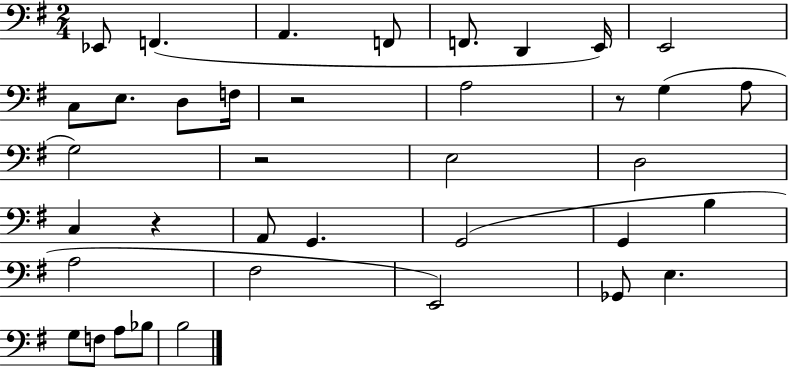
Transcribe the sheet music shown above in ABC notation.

X:1
T:
M:2/4
L:1/8
K:G clef=bass
_E,, (=F,,3 | A,,3 =F,, | =F,,3/2 D,,2 E,,/2) | E,,4 |
C, E,3/2 D, =F,/2 | z4 | A,4 | z (G,2 A, |
G,4) | z4 | E,4 | D,4 |
C,2 z2 | A,, G,,3 | (G,,4 | G,,2 B,2 |
A,4 | F,4 | E,,4) | _G,, E,3 |
G, =F, A, _B, | B,4 |]